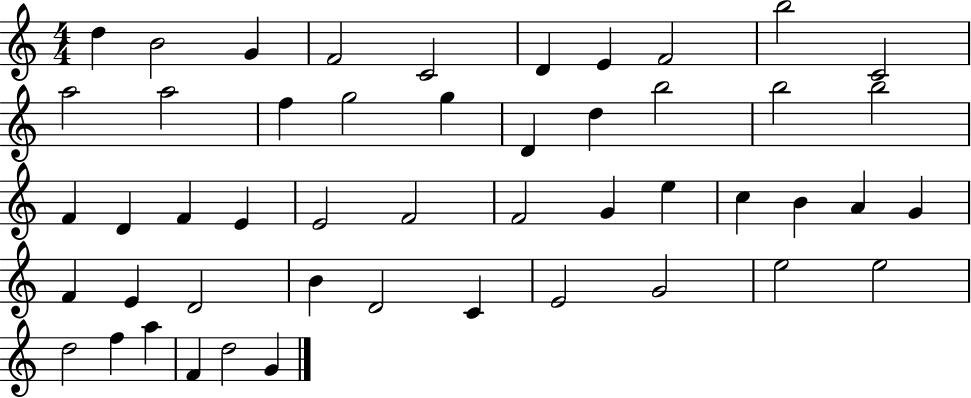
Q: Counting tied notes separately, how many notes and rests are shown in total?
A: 49